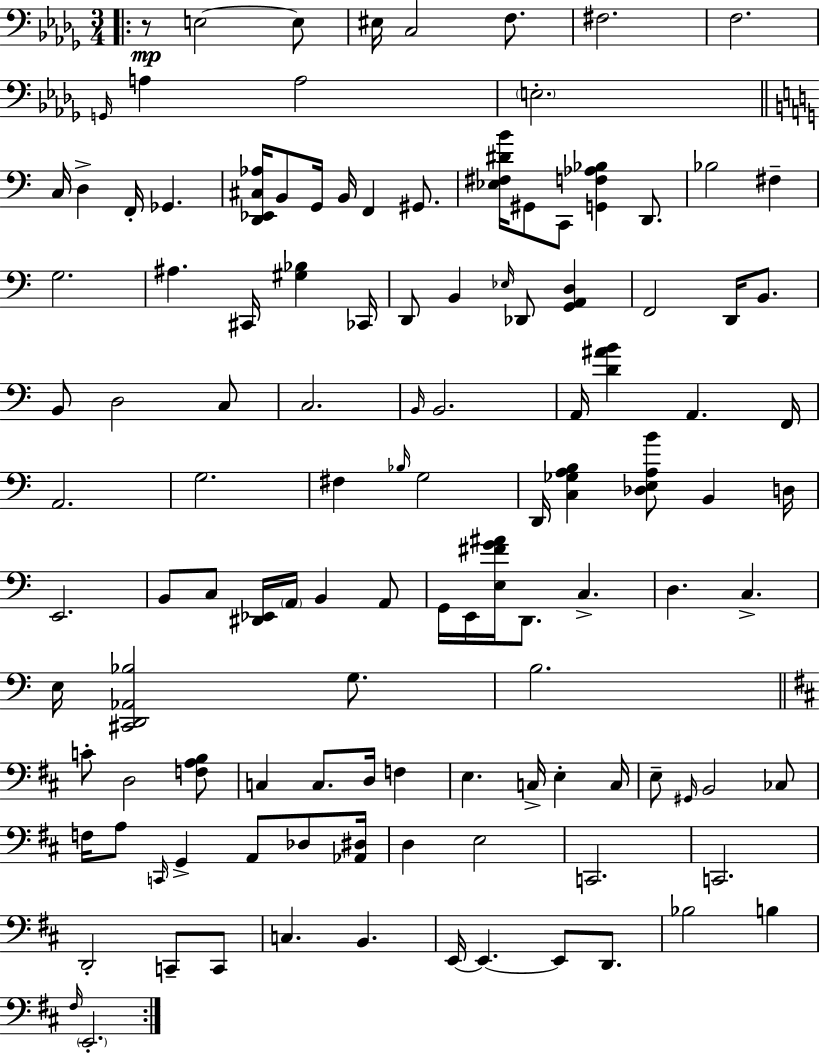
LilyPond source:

{
  \clef bass
  \numericTimeSignature
  \time 3/4
  \key bes \minor
  \repeat volta 2 { \bar ".|:" r8\mp e2~ e8 | eis16 c2 f8. | fis2. | f2. | \break \grace { g,16 } a4 a2 | \parenthesize e2.-. | \bar "||" \break \key a \minor c16 d4-> f,16-. ges,4. | <d, ees, cis aes>16 b,8 g,16 b,16 f,4 gis,8. | <ees fis dis' b'>16 gis,8 c,8 <g, f aes bes>4 d,8. | bes2 fis4-- | \break g2. | ais4. cis,16 <gis bes>4 ces,16 | d,8 b,4 \grace { ees16 } des,8 <g, a, d>4 | f,2 d,16 b,8. | \break b,8 d2 c8 | c2. | \grace { b,16 } b,2. | a,16 <d' ais' b'>4 a,4. f,16 | \break a,2. | g2. | fis4 \grace { bes16 } g2 | d,16 <c ges a b>4 <des e a b'>8 b,4 d16 | \break e,2. | b,8 c8 <dis, ees,>16 \parenthesize a,16 b,4 a,8 | g,16 e,16 <e fis' g' ais'>16 d,8. c4.-> | d4. c4.-> | \break e16 <cis, d, aes, bes>2 g8. | b2. | \bar "||" \break \key b \minor c'8-. d2 <f a b>8 | c4 c8. d16 f4 | e4. c16-> e4-. c16 | e8-- \grace { gis,16 } b,2 ces8 | \break f16 a8 \grace { c,16 } g,4-> a,8 des8 <aes, dis>16 | d4 e2 | c,2. | c,2. | \break d,2-. c,8-- c,8 | c4. b,4. | e,16~ e,4.~ e,8 d,8. | bes2 b4 | \break \grace { fis16 } \parenthesize e,2.-. | }
}